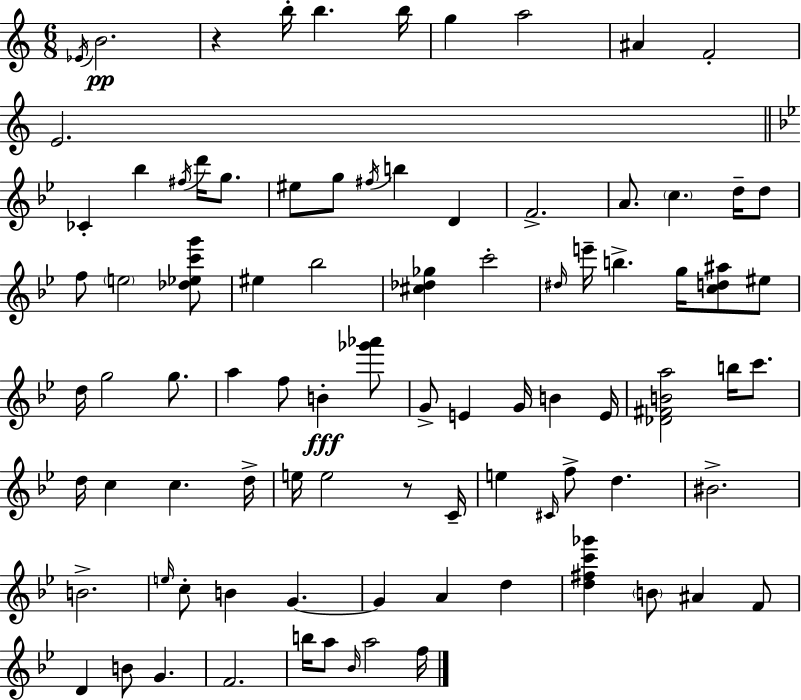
{Eb4/s} B4/h. R/q B5/s B5/q. B5/s G5/q A5/h A#4/q F4/h E4/h. Cb4/q Bb5/q {F#5/s} D6/s G5/e. E#5/e G5/e {F#5/s} B5/q D4/q F4/h. A4/e. C5/q. D5/s D5/e F5/e E5/h [Db5,Eb5,C6,G6]/e E#5/q Bb5/h [C#5,Db5,Gb5]/q C6/h {D#5/s} E6/s B5/q. G5/s [C5,D5,A#5]/e E#5/e D5/s G5/h G5/e. A5/q F5/e B4/q [Gb6,Ab6]/e G4/e E4/q G4/s B4/q E4/s [Db4,F#4,B4,A5]/h B5/s C6/e. D5/s C5/q C5/q. D5/s E5/s E5/h R/e C4/s E5/q {C#4/s} F5/e D5/q. B#4/h. B4/h. {E5/s} C5/e B4/q G4/q. G4/q A4/q D5/q [D5,F#5,C6,Gb6]/q B4/e A#4/q F4/e D4/q B4/e G4/q. F4/h. B5/s A5/e {Bb4/s} A5/h F5/s